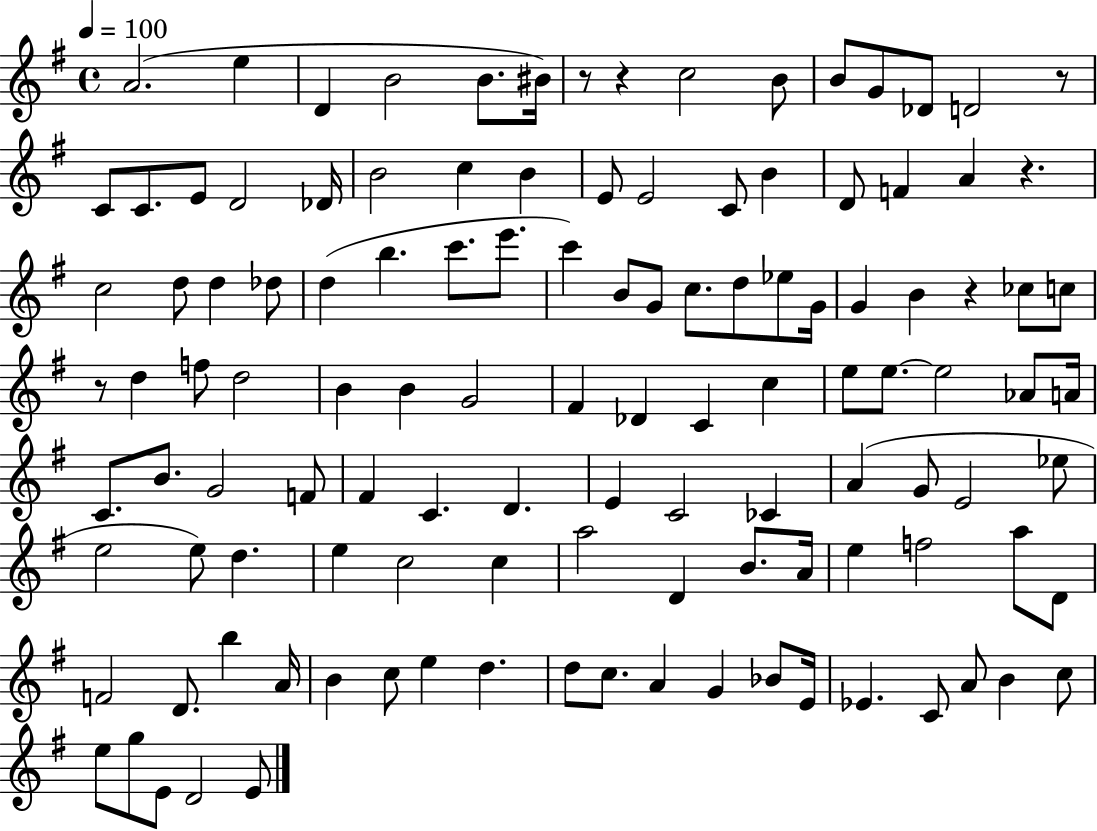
X:1
T:
M:C
L:1/8
Q:1/4=100
K:G
(A6 e2 | D2 B4 B3/2 ^B/2) | z z2 c4 B | B G _D =D4 z |
C C3/2 E D4 _D/2 | B4 c2 B2 | E E4 C B2 | D =F2 A2 z3 |
c4 d d2 _d | (d2 b3 c'3/2 e'3/2 | c'2) B G c3/2 d _e G/2 | G2 B2 z2 _c =c |
z d2 =f d4 | B2 B2 G4 | F2 _D2 C2 c2 | e e3/2- e4 _A =A/2 |
C3/2 B3/2 G4 =F | F2 C3 D3 | E2 C4 _C2 | (A2 G E4 _e |
e4 e) d3 | e2 c4 c2 | a4 D2 B3/2 A/2 | e2 =f4 a D |
=F4 D3/2 b2 A/2 | B2 c e2 d3 | d c3/2 A2 G2 _B E/2 | _E3 C A B2 c |
e g E D4 E |]